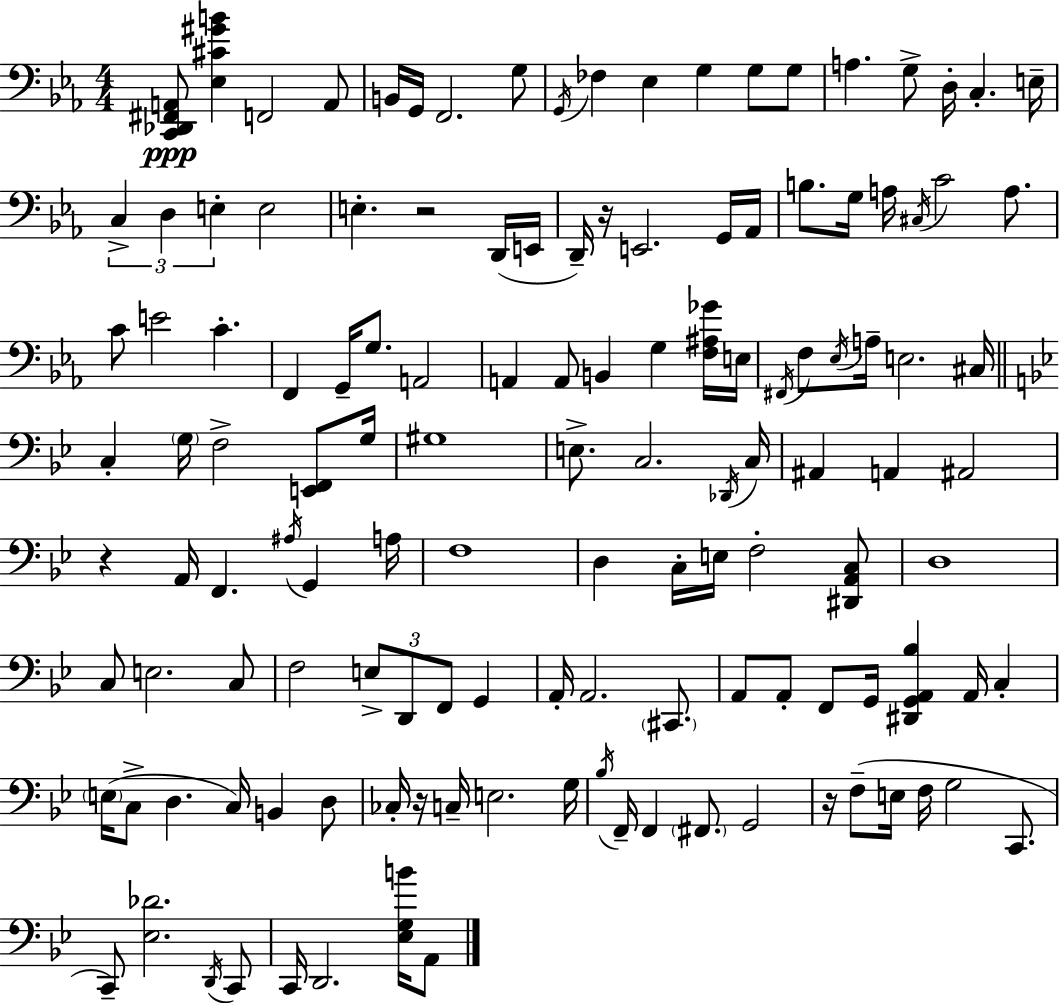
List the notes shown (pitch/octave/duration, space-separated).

[C2,Db2,F#2,A2]/e [Eb3,C#4,G#4,B4]/q F2/h A2/e B2/s G2/s F2/h. G3/e {G2/s} Fb3/q Eb3/q G3/q G3/e G3/e A3/q. G3/e D3/s C3/q. E3/s 3(C3/q D3/q E3/q) E3/h E3/q. R/h D2/s E2/s D2/s R/s E2/h. G2/s Ab2/s B3/e. G3/s A3/s {C#3/s} C4/h A3/e. C4/e E4/h C4/q. F2/q G2/s G3/e. A2/h A2/q A2/e B2/q G3/q [F3,A#3,Gb4]/s E3/s {F#2/s} F3/e {Eb3/s} A3/s E3/h. C#3/s C3/q G3/s F3/h [E2,F2]/e G3/s G#3/w E3/e. C3/h. {Db2/s} C3/s A#2/q A2/q A#2/h R/q A2/s F2/q. {A#3/s} G2/q A3/s F3/w D3/q C3/s E3/s F3/h [D#2,A2,C3]/e D3/w C3/e E3/h. C3/e F3/h 3(E3/e D2/e F2/e) G2/q A2/s A2/h. C#2/e. A2/e A2/e F2/e G2/s [D#2,G2,A2,Bb3]/q A2/s C3/q E3/s C3/e D3/q. C3/s B2/q D3/e Cb3/s R/s C3/s E3/h. G3/s {Bb3/s} F2/s F2/q F#2/e. G2/h R/s F3/e E3/s F3/s G3/h C2/e. C2/e [Eb3,Db4]/h. {D2/s} C2/e C2/s D2/h. [Eb3,G3,B4]/s A2/e